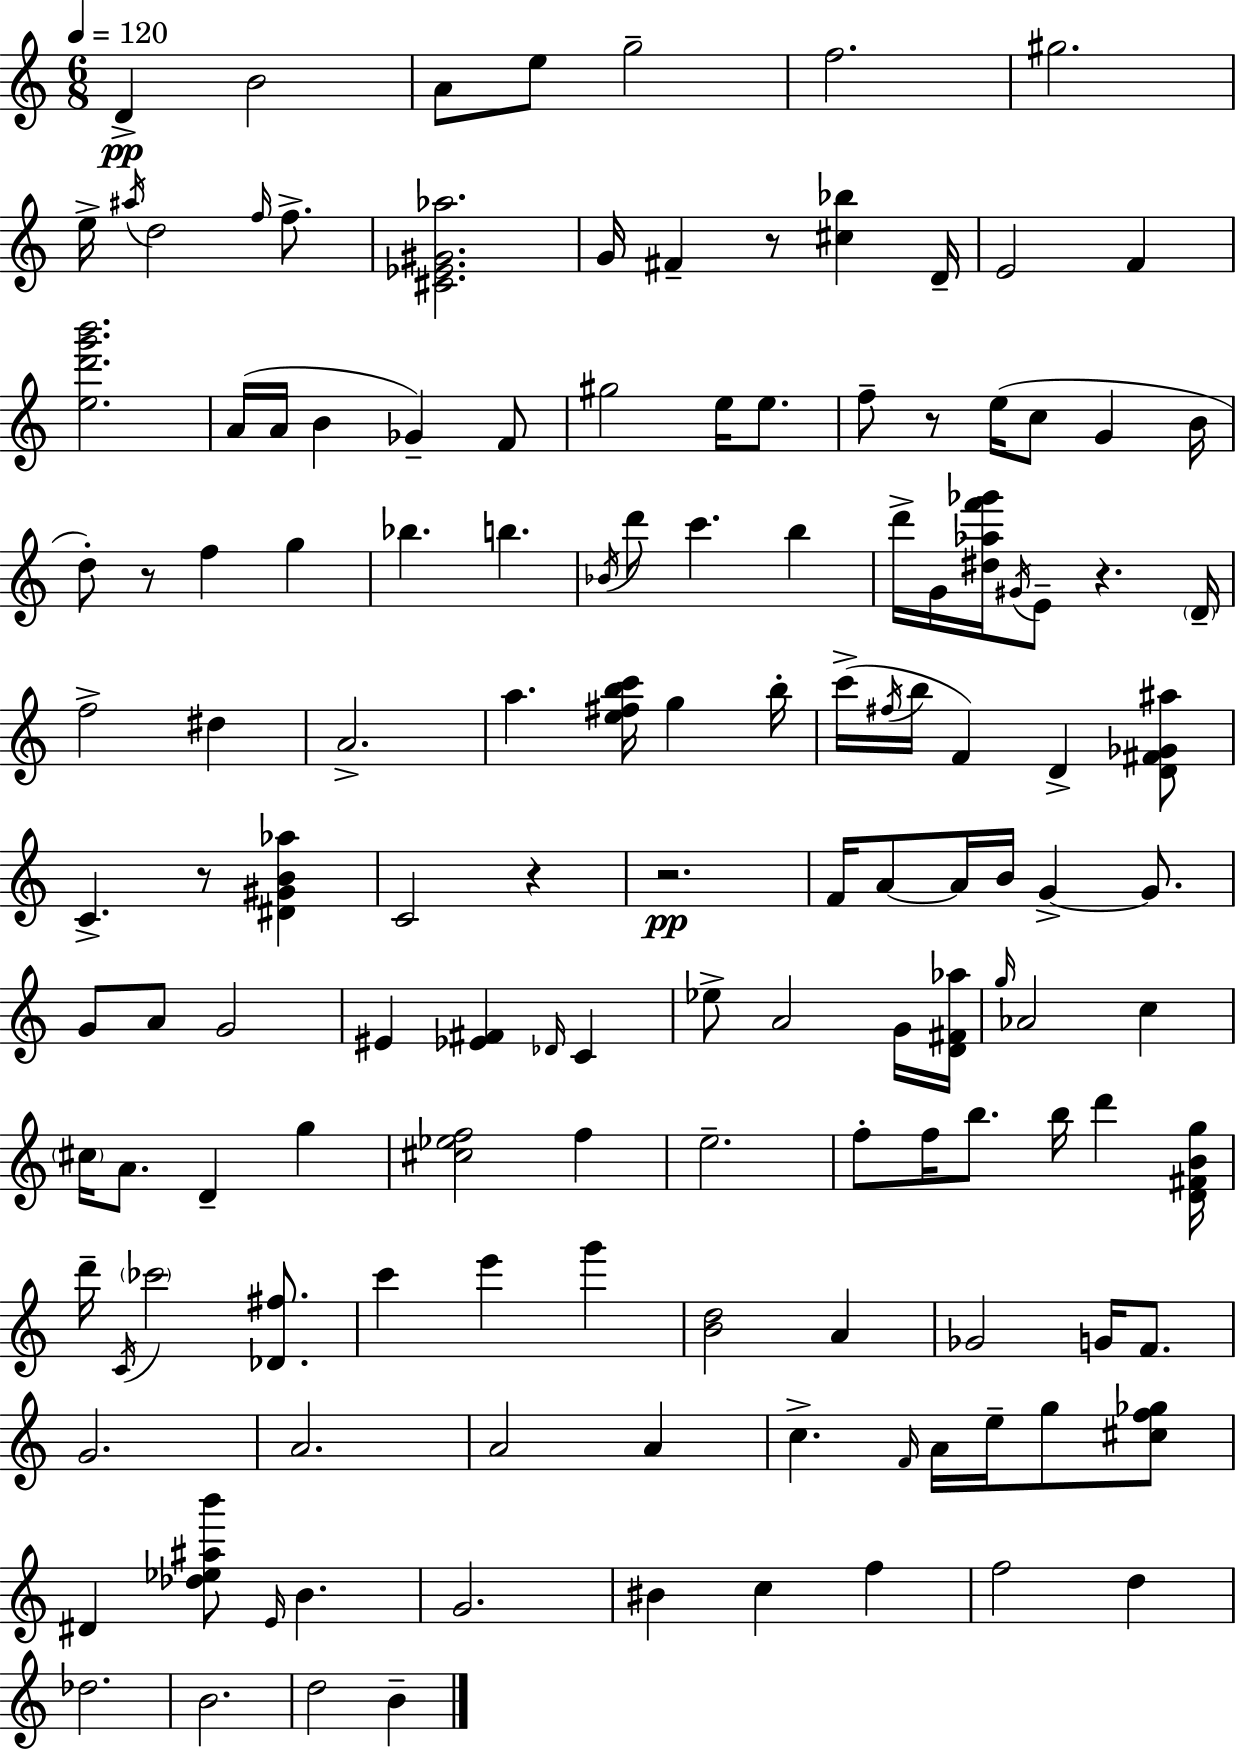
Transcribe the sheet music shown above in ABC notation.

X:1
T:
M:6/8
L:1/8
Q:1/4=120
K:C
!pp!!accent!D2 B4 | A e !tenuto!g4 | f6 | ^g6 |
!accent!e/2 {/^a/2} d4 {f/2} !accent!f3/2 | [^C_E^G_a]6 | G/2 !tenuto!^F2 z [^c_b]2 !tenuto!D/2 | E4 F2 |
[ed'g'b']6 | (A/2 A/2 B2 !tenuto!_G2) F | ^g4 e/2 e3/2 | !tenuto!f z (e/2 c G2 B/2 |
.d) z f2 g2 | _b3 =b3 | {/_B/2} d' c'3 =b2 | !accent!d'/2 G/2 [^d_af'_g']/2 {/^G/2} !tenuto!E z3 !tenuto!=D/2 |
!accent!f4 ^d2 | !accent!A6 | a3 [e^fbc']/2 g2 .b/2 | (!accent!c'/2 {/^f/2} b/2 =F2) !accent!D2 [D^F_G^a] |
!accent!C3 z [^D^GB_a]2 | C4 z2 | !pp!z6 | F/2 A- A/2 B/2 !accent!G2- G3/2 |
G A G4 | ^E2 [_E^F]2 {_D/2} C2 | !accent!_e A4 G/2 [D^F_a]/2 | {g/2} _A4 c2 |
^c/2 A3/2 !tenuto!D2 g2 | [^c_ef]4 f2 | !tenuto!e6 | .f f/2 b3/2 b/2 d'2 [D^FBg]/2 |
!tenuto!d'/2 {/C/2} _c'4 [_D^f]3/2 | c'2 e'2 g'2 | [Bd]4 A2 | _G4 =G/2 F3/2 |
G6 | A6 | A4 A2 | !accent!c3 {F/2} A/2 !tenuto!e/2 g [^cf_g] |
^D2 [_d_e^ab'] {=E/2} B3 | G6 | ^B2 c2 f2 | f4 d2 |
_d6 | B6 | d4 !tenuto!B2 |]